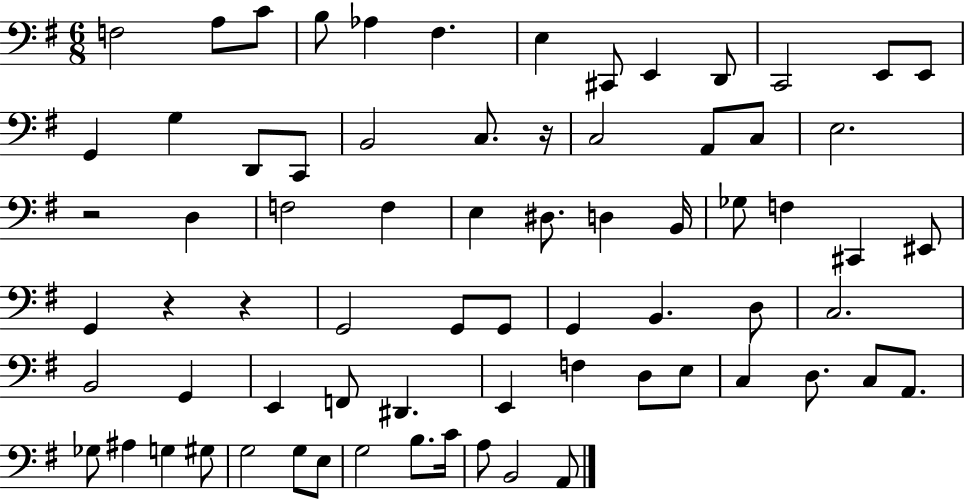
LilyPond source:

{
  \clef bass
  \numericTimeSignature
  \time 6/8
  \key g \major
  f2 a8 c'8 | b8 aes4 fis4. | e4 cis,8 e,4 d,8 | c,2 e,8 e,8 | \break g,4 g4 d,8 c,8 | b,2 c8. r16 | c2 a,8 c8 | e2. | \break r2 d4 | f2 f4 | e4 dis8. d4 b,16 | ges8 f4 cis,4 eis,8 | \break g,4 r4 r4 | g,2 g,8 g,8 | g,4 b,4. d8 | c2. | \break b,2 g,4 | e,4 f,8 dis,4. | e,4 f4 d8 e8 | c4 d8. c8 a,8. | \break ges8 ais4 g4 gis8 | g2 g8 e8 | g2 b8. c'16 | a8 b,2 a,8 | \break \bar "|."
}